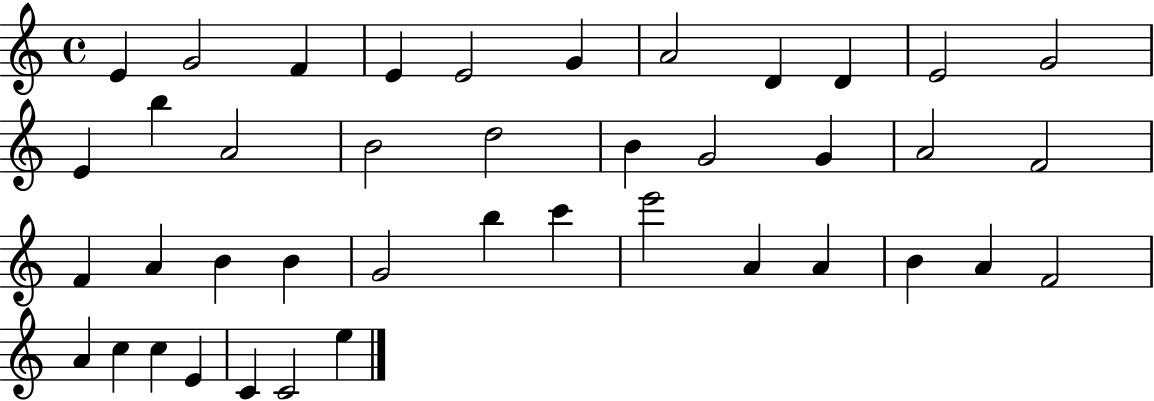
X:1
T:
M:C
L:1/8
K:C
E2 G4 F2 | E2 E4 G2 | A4 D2 D2 | E4 G4 |
E2 b2 A4 | B4 d4 | B2 G4 G2 | A4 F4 |
F2 A2 B2 B2 | G4 b2 c'2 | e'4 A2 A2 | B2 A2 F4 |
A2 c2 c2 E2 | C2 C4 e2 |]